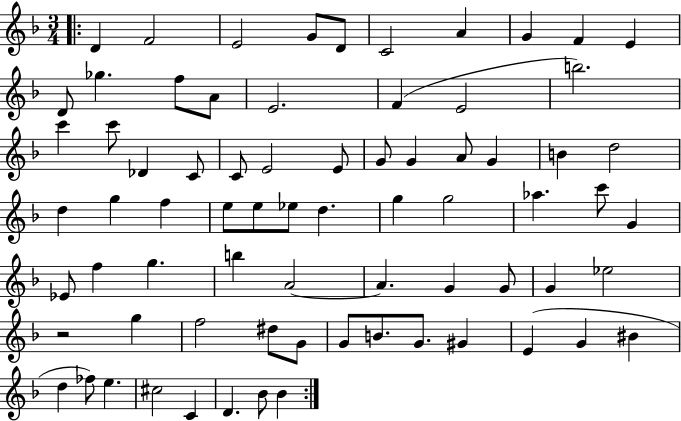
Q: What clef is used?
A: treble